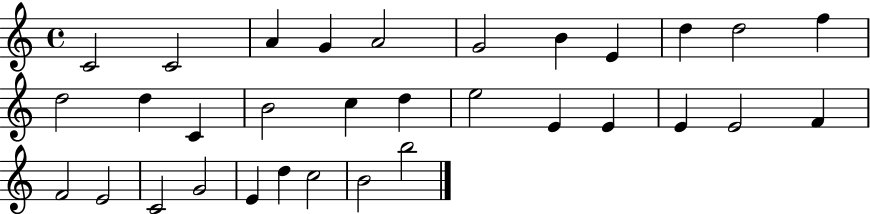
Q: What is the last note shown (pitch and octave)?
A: B5